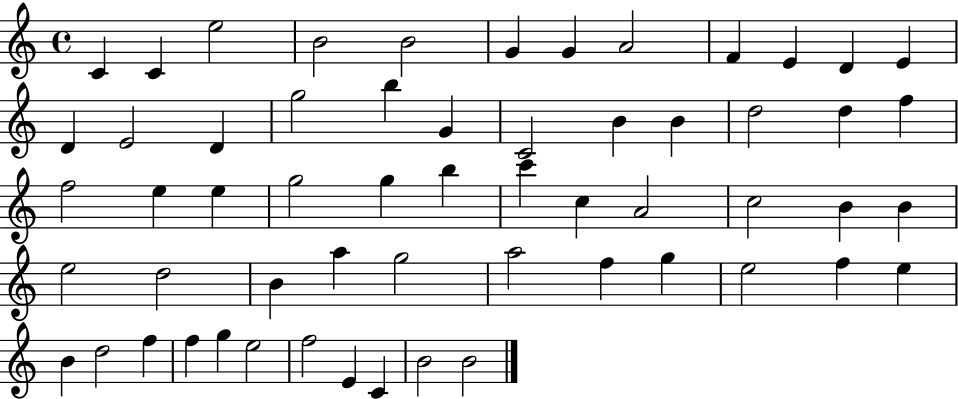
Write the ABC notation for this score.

X:1
T:
M:C
L:1/8
K:C
C2 C2 e4 | B4 B4 | G2 G2 A4 | F2 E2 D2 E2 |
D2 E4 D2 | g4 b2 G2 | C4 B2 B2 | d4 d2 f2 |
f4 e2 e2 | g4 g2 b2 | c'2 c2 A4 | c4 B2 B2 |
e4 d4 | B2 a2 g4 | a4 f2 g2 | e4 f2 e2 |
B2 d4 f2 | f2 g2 e4 | f4 E2 C2 | B4 B4 |]